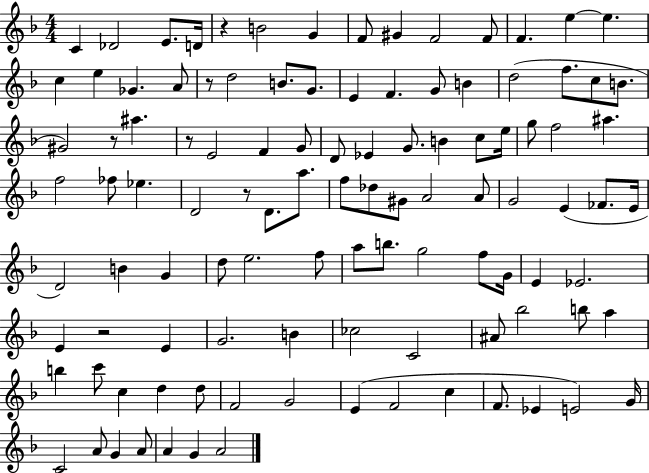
C4/q Db4/h E4/e. D4/s R/q B4/h G4/q F4/e G#4/q F4/h F4/e F4/q. E5/q E5/q. C5/q E5/q Gb4/q. A4/e R/e D5/h B4/e. G4/e. E4/q F4/q. G4/e B4/q D5/h F5/e. C5/e B4/e. G#4/h R/e A#5/q. R/e E4/h F4/q G4/e D4/e Eb4/q G4/e. B4/q C5/e E5/s G5/e F5/h A#5/q. F5/h Fb5/e Eb5/q. D4/h R/e D4/e. A5/e. F5/e Db5/e G#4/e A4/h A4/e G4/h E4/q Fb4/e. E4/s D4/h B4/q G4/q D5/e E5/h. F5/e A5/e B5/e. G5/h F5/e G4/s E4/q Eb4/h. E4/q R/h E4/q G4/h. B4/q Cb5/h C4/h A#4/e Bb5/h B5/e A5/q B5/q C6/e C5/q D5/q D5/e F4/h G4/h E4/q F4/h C5/q F4/e. Eb4/q E4/h G4/s C4/h A4/e G4/q A4/e A4/q G4/q A4/h